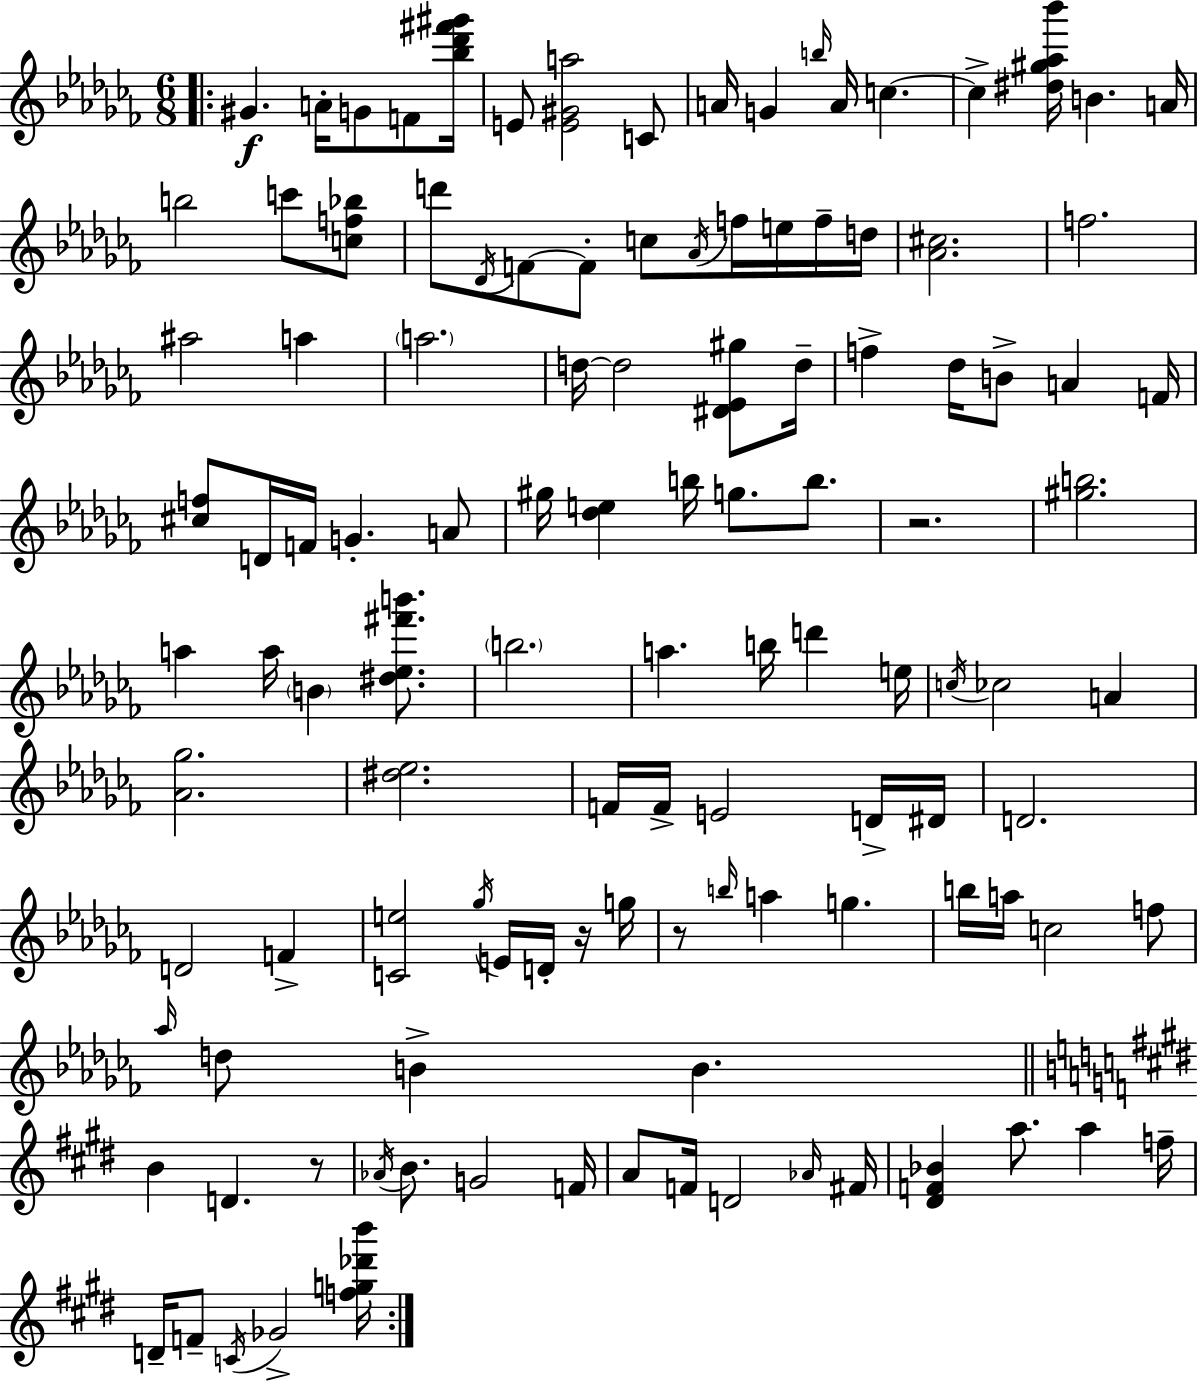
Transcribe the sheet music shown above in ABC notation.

X:1
T:
M:6/8
L:1/8
K:Abm
|: !f!^G3 .=A/2 =G =F [bd'^f'^g']/2 | =E [=E^G=a]4 =C | =A/2 =G2 {=b/2} =A/2 =c3- | !accent!=c2 [^d^gab']/2 =B3 =A/2 |
=b4 =c' [=c=f_b] | =d' {/_D/2} =F- .=F =c {/A/2} =f/2 =e/2 !tenuto!=f/2 =d/2 | [A^c]6 | =f6 |
^a4 =a2 | =a6 | =d/2- =d4 [^DE^g] !tenuto!=d/2 | !accent!=f2 d/2 !accent!=B =A2 =F/2 |
[^c=f] =D/2 =F/2 .=G3 =A | ^g/2 [d=e]2 =b/2 =g3/2 =b3/2 | z6 | [^g=b]6 |
=a2 =a/2 =B2 [^de^f'=b']3/2 | =b6 | =a3 =b/2 =d'2 =e/2 | {/=c/2} _c4 =A2 |
[Ag]6 | [^de]6 | =F/2 !accent!=F/2 =E4 !accent!=D/2 ^D/2 | =D6 |
=D4 !accent!=F2 | [=C=e]4 {/g/2} =E/2 .=D/2 z/2 =g/2 | z {=b/2} =a2 =g3 | =b/2 =a/2 =c4 =f |
{a/2} =d !accent!=B2 =B3 ||
K:E
B2 =D3 z | {/_A/2} B3/2 =G4 =F/2 | A =F/2 =D4 {_A/2} ^F/2 | [D=F_B]2 a3/2 a2 !tenuto!=f/2 |
!tenuto!=D/2 !tenuto!=F {/=C/2} !accent!_G4 [=f=g_d'b']/2 :|